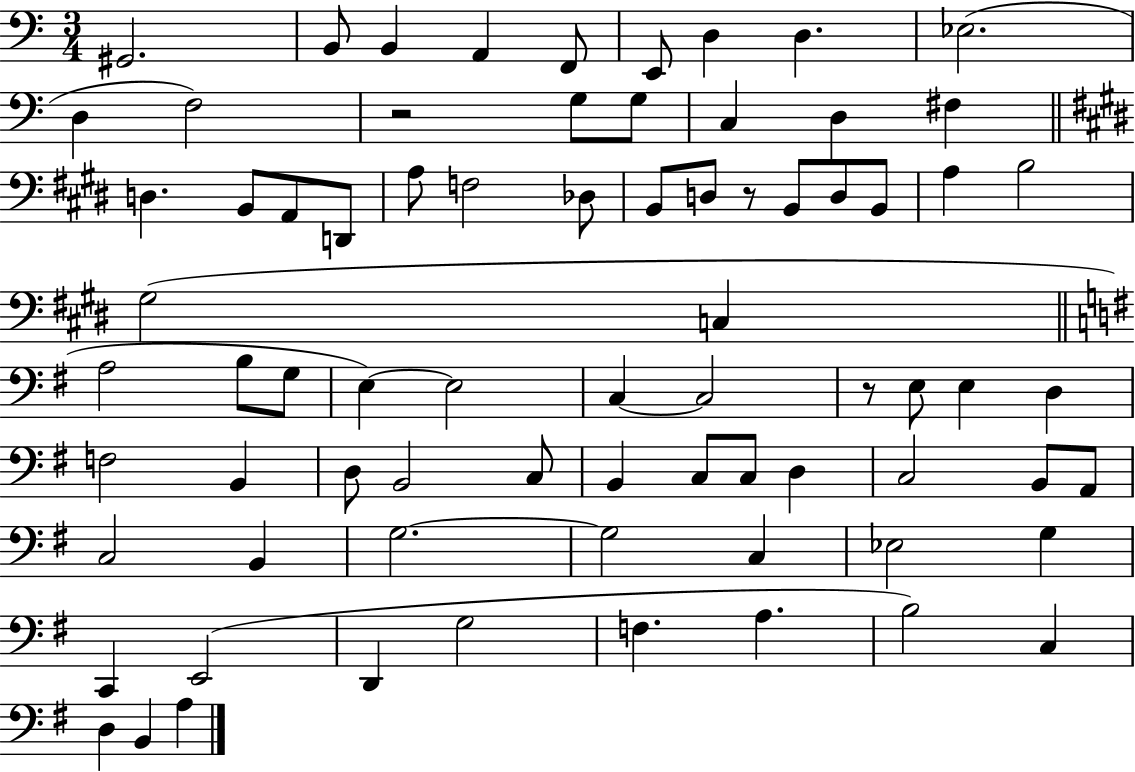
{
  \clef bass
  \numericTimeSignature
  \time 3/4
  \key c \major
  gis,2. | b,8 b,4 a,4 f,8 | e,8 d4 d4. | ees2.( | \break d4 f2) | r2 g8 g8 | c4 d4 fis4 | \bar "||" \break \key e \major d4. b,8 a,8 d,8 | a8 f2 des8 | b,8 d8 r8 b,8 d8 b,8 | a4 b2 | \break gis2( c4 | \bar "||" \break \key g \major a2 b8 g8 | e4~) e2 | c4~ c2 | r8 e8 e4 d4 | \break f2 b,4 | d8 b,2 c8 | b,4 c8 c8 d4 | c2 b,8 a,8 | \break c2 b,4 | g2.~ | g2 c4 | ees2 g4 | \break c,4 e,2( | d,4 g2 | f4. a4. | b2) c4 | \break d4 b,4 a4 | \bar "|."
}